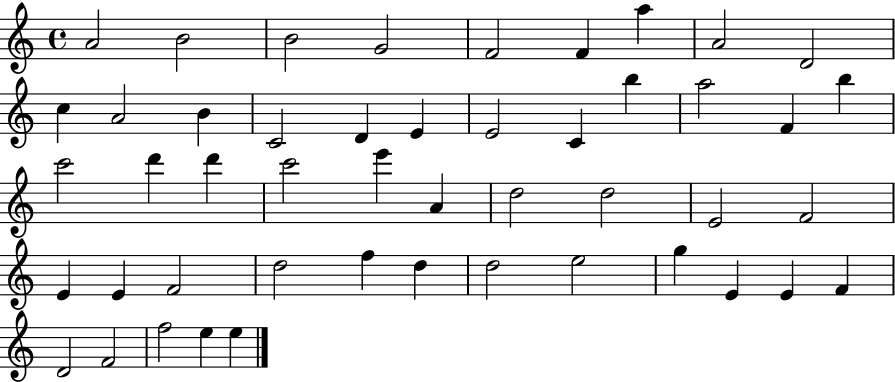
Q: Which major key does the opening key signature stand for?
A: C major